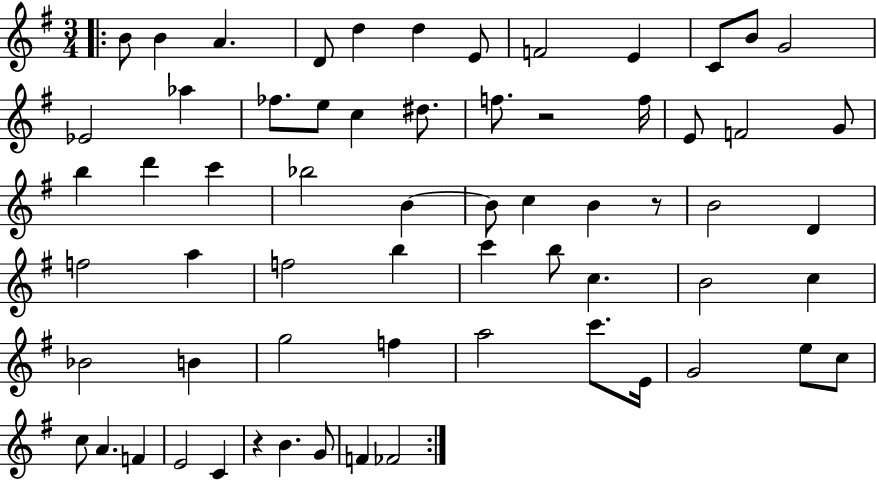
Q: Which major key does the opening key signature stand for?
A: G major